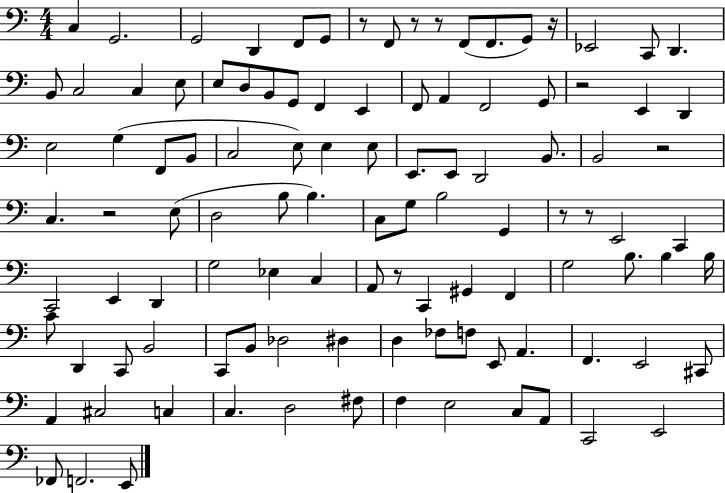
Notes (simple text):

C3/q G2/h. G2/h D2/q F2/e G2/e R/e F2/e R/e R/e F2/e F2/e. G2/e R/s Eb2/h C2/e D2/q. B2/e C3/h C3/q E3/e E3/e D3/e B2/e G2/e F2/q E2/q F2/e A2/q F2/h G2/e R/h E2/q D2/q E3/h G3/q F2/e B2/e C3/h E3/e E3/q E3/e E2/e. E2/e D2/h B2/e. B2/h R/h C3/q. R/h E3/e D3/h B3/e B3/q. C3/e G3/e B3/h G2/q R/e R/e E2/h C2/q C2/h E2/q D2/q G3/h Eb3/q C3/q A2/e R/e C2/q G#2/q F2/q G3/h B3/e. B3/q B3/s C4/e D2/q C2/e B2/h C2/e B2/e Db3/h D#3/q D3/q Fb3/e F3/e E2/e A2/q. F2/q. E2/h C#2/e A2/q C#3/h C3/q C3/q. D3/h F#3/e F3/q E3/h C3/e A2/e C2/h E2/h Fb2/e F2/h. E2/e